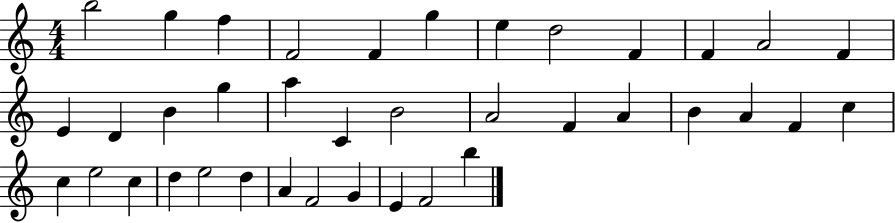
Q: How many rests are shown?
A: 0